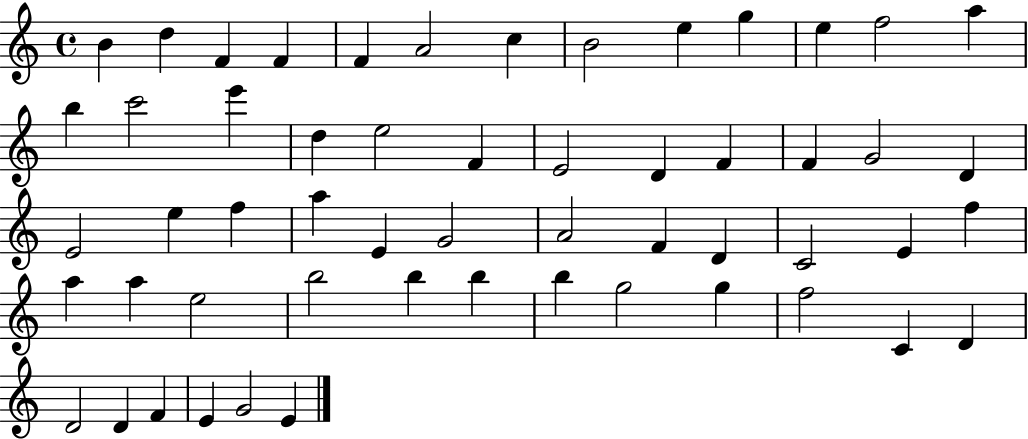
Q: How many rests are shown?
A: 0